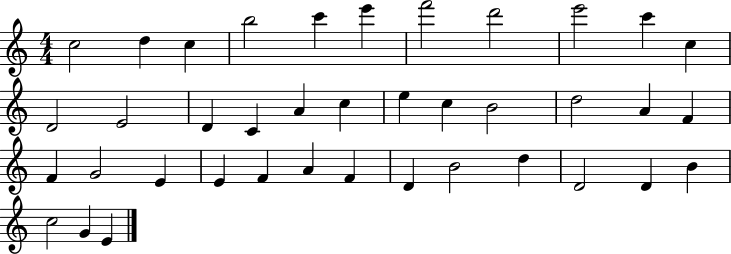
C5/h D5/q C5/q B5/h C6/q E6/q F6/h D6/h E6/h C6/q C5/q D4/h E4/h D4/q C4/q A4/q C5/q E5/q C5/q B4/h D5/h A4/q F4/q F4/q G4/h E4/q E4/q F4/q A4/q F4/q D4/q B4/h D5/q D4/h D4/q B4/q C5/h G4/q E4/q